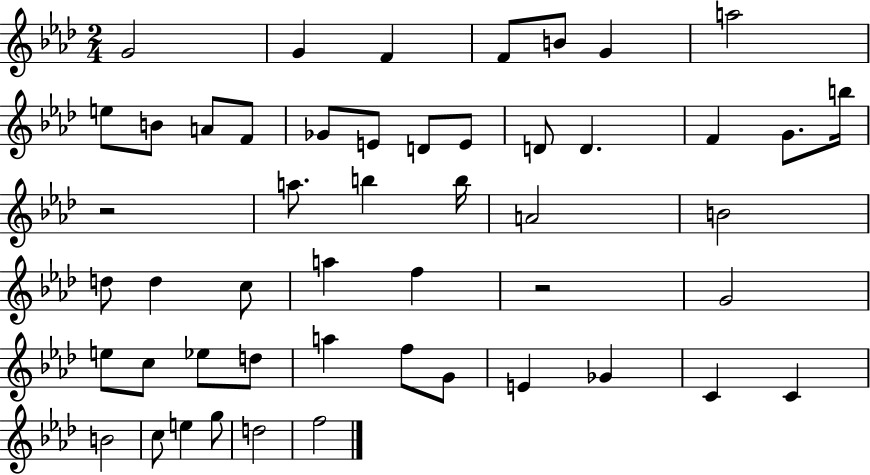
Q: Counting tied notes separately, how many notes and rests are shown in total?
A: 50